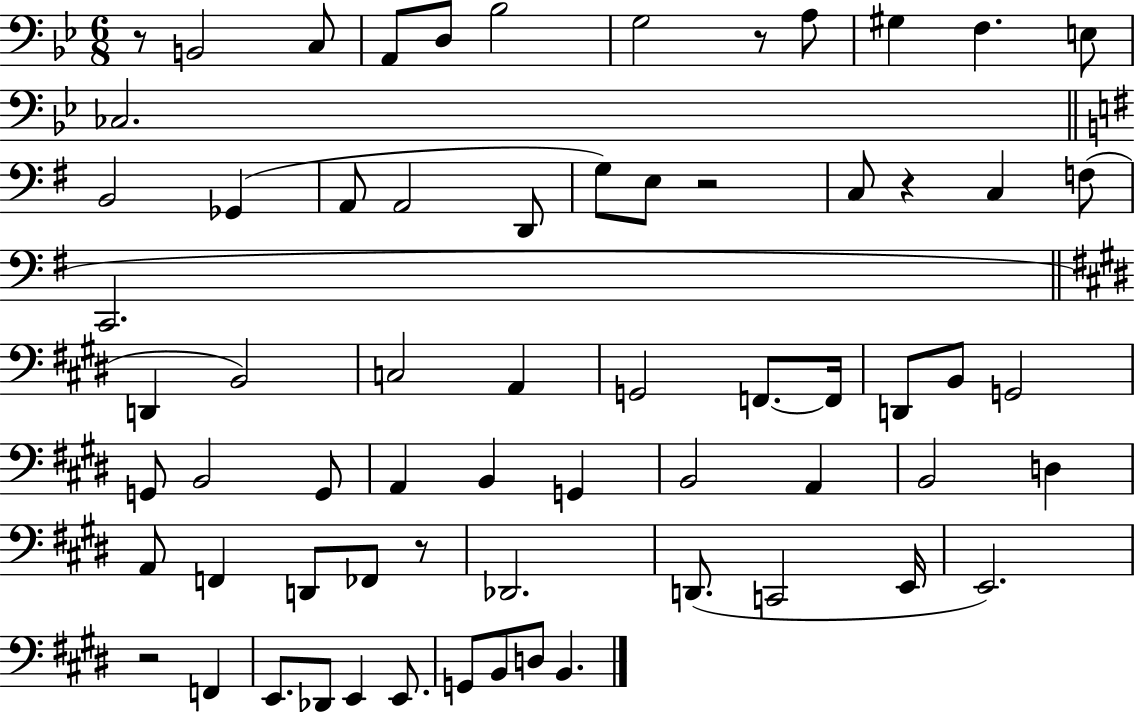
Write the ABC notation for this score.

X:1
T:
M:6/8
L:1/8
K:Bb clef=bass
z =B,,4 C, | A,, D, B,4 | G,4 z A, | ^G,2 F,3 =E, |
_C,6 ||
K:Em clef=bass
B,,4 (_G,,2 | A,, A,,4 D,, | G,) E, z4 | C, z2 C,2 (=F, |
C,,6 ||
K:E clef=bass
=D,,2 B,,4) | =C,4 A,,2 | =G,,4 =F,,3/2- =F,,/2 | =D,, B,, =G,,4 |
=G,, B,,4 =G,, | A,,2 B,,2 =G,,2 | B,,4 A,,2 | B,,4 =D,2 |
A,, =F,,2 =D,, _F,, z | _D,,6 | (=D,,3/2 =C,,4 E,,/2 | E,,6) |
z4 =F,,2 | E,,3/2 _D,, E,,2 E,,3/2 | =G,, B,, =D, B,,3 |]